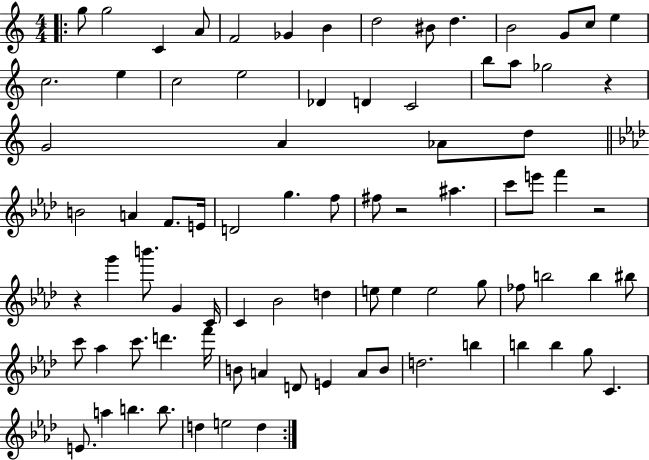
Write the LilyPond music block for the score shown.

{
  \clef treble
  \numericTimeSignature
  \time 4/4
  \key c \major
  \repeat volta 2 { \bar ".|:" g''8 g''2 c'4 a'8 | f'2 ges'4 b'4 | d''2 bis'8 d''4. | b'2 g'8 c''8 e''4 | \break c''2. e''4 | c''2 e''2 | des'4 d'4 c'2 | b''8 a''8 ges''2 r4 | \break g'2 a'4 aes'8 d''8 | \bar "||" \break \key f \minor b'2 a'4 f'8. e'16 | d'2 g''4. f''8 | fis''8 r2 ais''4. | c'''8 e'''8 f'''4 r2 | \break r4 g'''4 b'''8. g'4 c'16 | c'4 bes'2 d''4 | e''8 e''4 e''2 g''8 | fes''8 b''2 b''4 bis''8 | \break c'''8 aes''4 c'''8. d'''4. f'''16 | b'8 a'4 d'8 e'4 a'8 b'8 | d''2. b''4 | b''4 b''4 g''8 c'4. | \break e'8. a''4 b''4. b''8. | d''4 e''2 d''4 | }
}